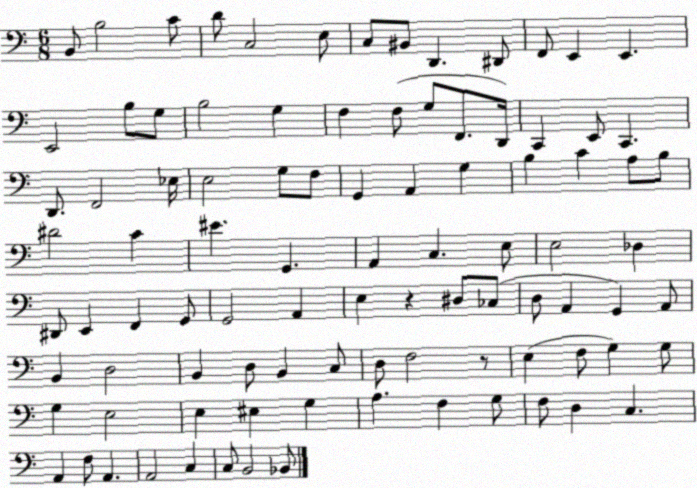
X:1
T:
M:6/8
L:1/8
K:C clef=bass
B,, B,4 C | D C,4 E, | C, ^B,, D,,3 ^D,, | F,, E,,2 E,,3 |
E,,4 B, G, | B,4 G,2 | F,2 (F, G, F,,3/2 D,,/2) | C,,2 E,, C,,3 |
D,,3/2 F,,4 _E,/2 | E,4 G, F, | G,,2 A,,2 G,2 | B,2 C2 A, B, |
^D4 C2 | ^E3 G,,3 | A,,2 C,3 E, | E,4 _D,2 |
^D,, E,,2 F,,2 G,, | G,,4 A,,2 | E,2 z2 ^D, (_C, | D, A,,2 G,,2) A,, |
B,,2 D,4 | B,,2 D, B,,2 C, | D, F,4 z | (E,2 F, G,2) G, |
G,2 E,4 | E,2 ^E,2 G,2 | A,3 F,2 G, | F, D,2 C,3 |
A,,2 F, A,,3 | A,,4 C,2 | C, B,,4 _B,, |]